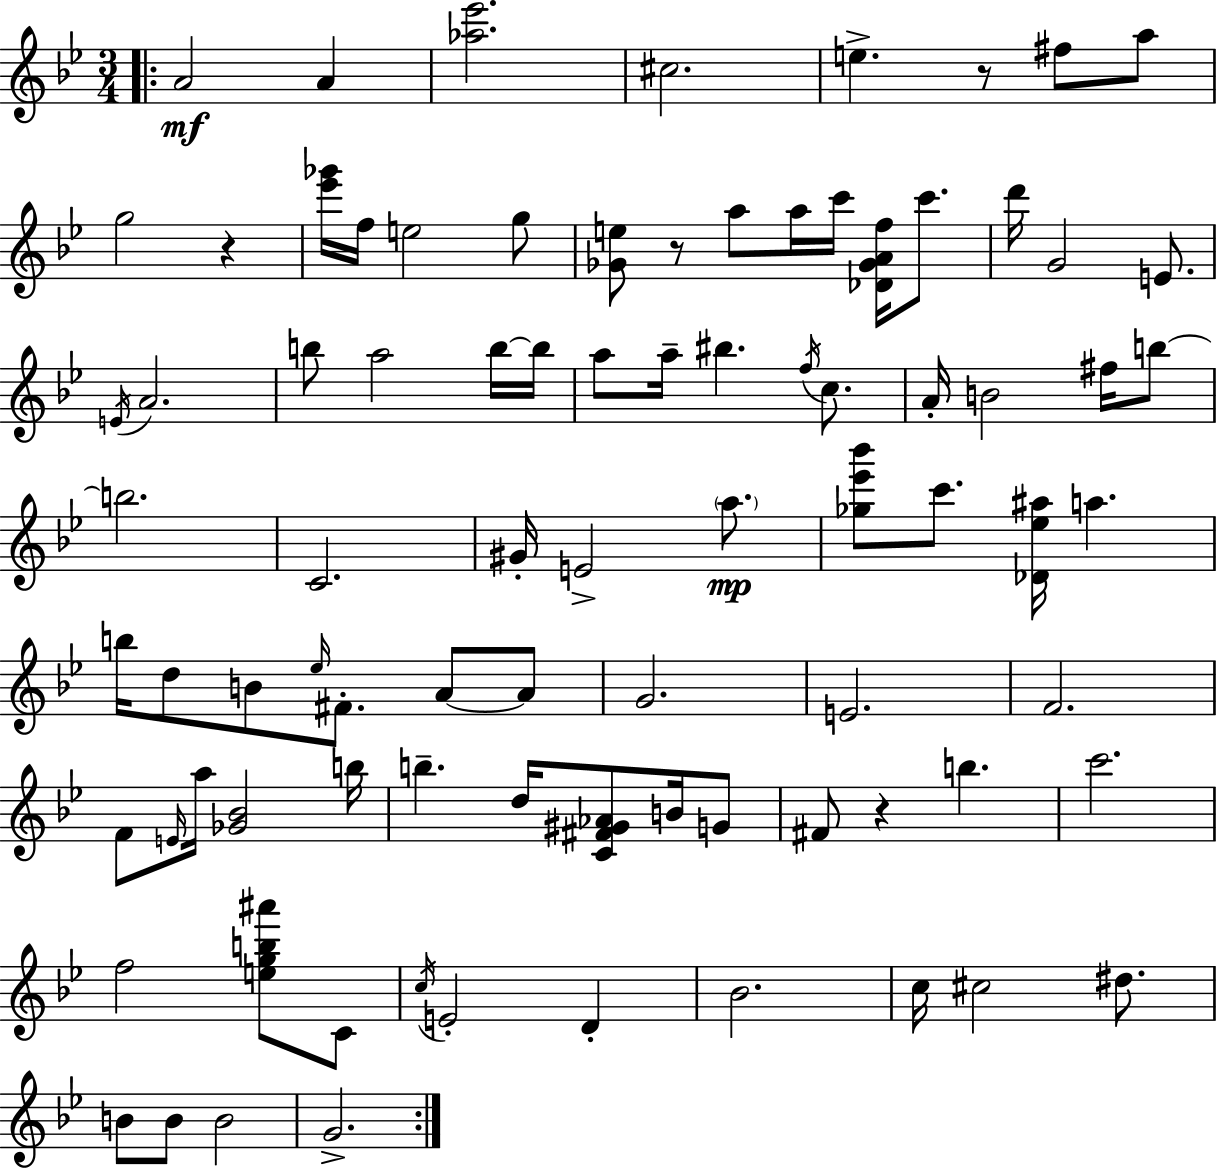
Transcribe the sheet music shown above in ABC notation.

X:1
T:
M:3/4
L:1/8
K:Bb
|: !mf!A4 A2 | [_ae']6 | ^c6 | !accent!=e3 z ^f a |
g4 z2 | [e'_g']/2 f/2 =e4 =g | [_G=e] z a a/2 c'/2 [_D_GAf]/2 c'3/2 | d'/2 G4 =E3/2 |
{/=E/2} A6 | =b a4 =b/2- =b/2 | a !tenuto!a/2 ^b3 {/f/2} c3/2 | .A/2 =B4 ^f/2 =b- |
=b6 | C6 | .^G/2 !accent!=E4 !mp!a3/2 | [_ge'b'] c'3/2 [_De^a]/2 =a3 |
=b/2 d =B {e/2} .^F3/2 A- A | G6 | =E6 | F6 |
F {=E/2} a/2 [_GB]4 =b/2 | !tenuto!=b3 d/2 [C^F^G_A] =B/2 =G | ^F z2 =b3 | c'6 |
f4 [=eg=b^a'] C | {/c/2} .=E4 .D2 | B6 | c/2 ^c4 ^d3/2 |
=B =B =B4 | !accent!G6 :|